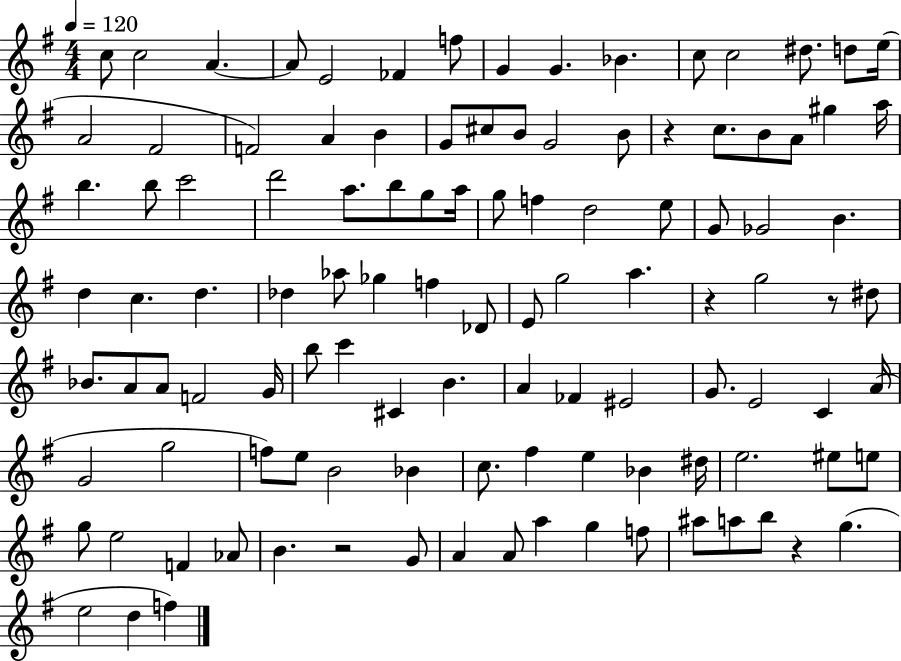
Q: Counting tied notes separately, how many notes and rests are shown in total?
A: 111